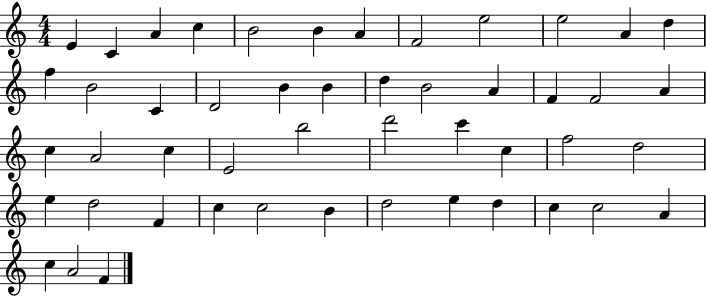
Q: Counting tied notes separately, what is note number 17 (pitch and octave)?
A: B4